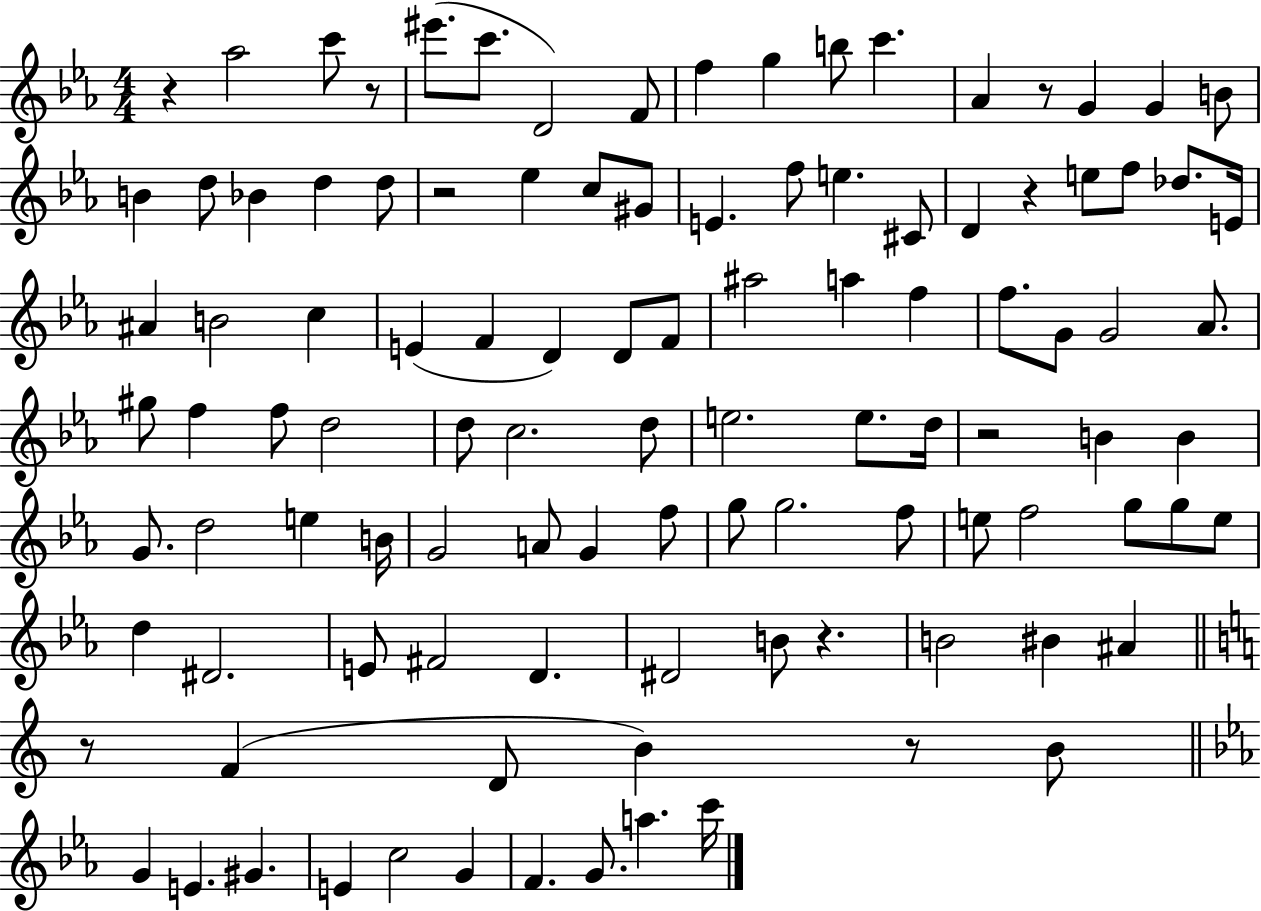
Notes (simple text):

R/q Ab5/h C6/e R/e E#6/e. C6/e. D4/h F4/e F5/q G5/q B5/e C6/q. Ab4/q R/e G4/q G4/q B4/e B4/q D5/e Bb4/q D5/q D5/e R/h Eb5/q C5/e G#4/e E4/q. F5/e E5/q. C#4/e D4/q R/q E5/e F5/e Db5/e. E4/s A#4/q B4/h C5/q E4/q F4/q D4/q D4/e F4/e A#5/h A5/q F5/q F5/e. G4/e G4/h Ab4/e. G#5/e F5/q F5/e D5/h D5/e C5/h. D5/e E5/h. E5/e. D5/s R/h B4/q B4/q G4/e. D5/h E5/q B4/s G4/h A4/e G4/q F5/e G5/e G5/h. F5/e E5/e F5/h G5/e G5/e E5/e D5/q D#4/h. E4/e F#4/h D4/q. D#4/h B4/e R/q. B4/h B#4/q A#4/q R/e F4/q D4/e B4/q R/e B4/e G4/q E4/q. G#4/q. E4/q C5/h G4/q F4/q. G4/e. A5/q. C6/s